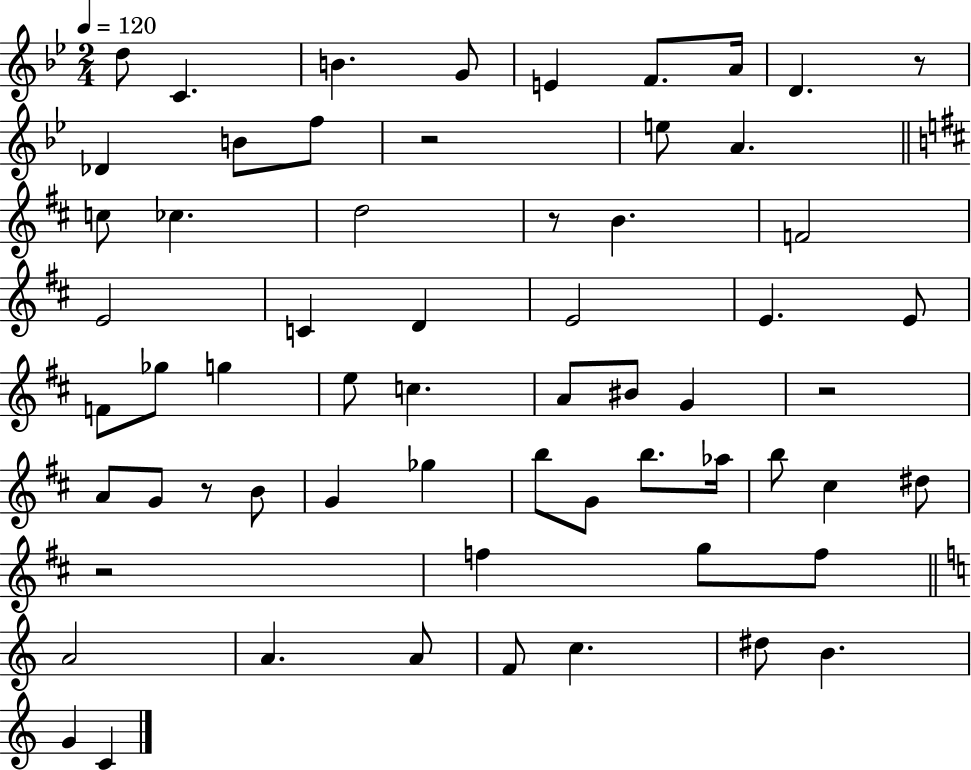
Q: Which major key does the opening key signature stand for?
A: Bb major